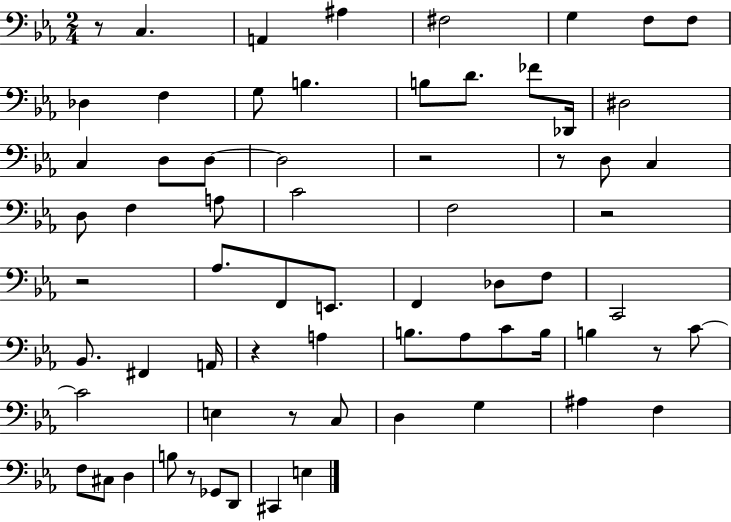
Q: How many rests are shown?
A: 9